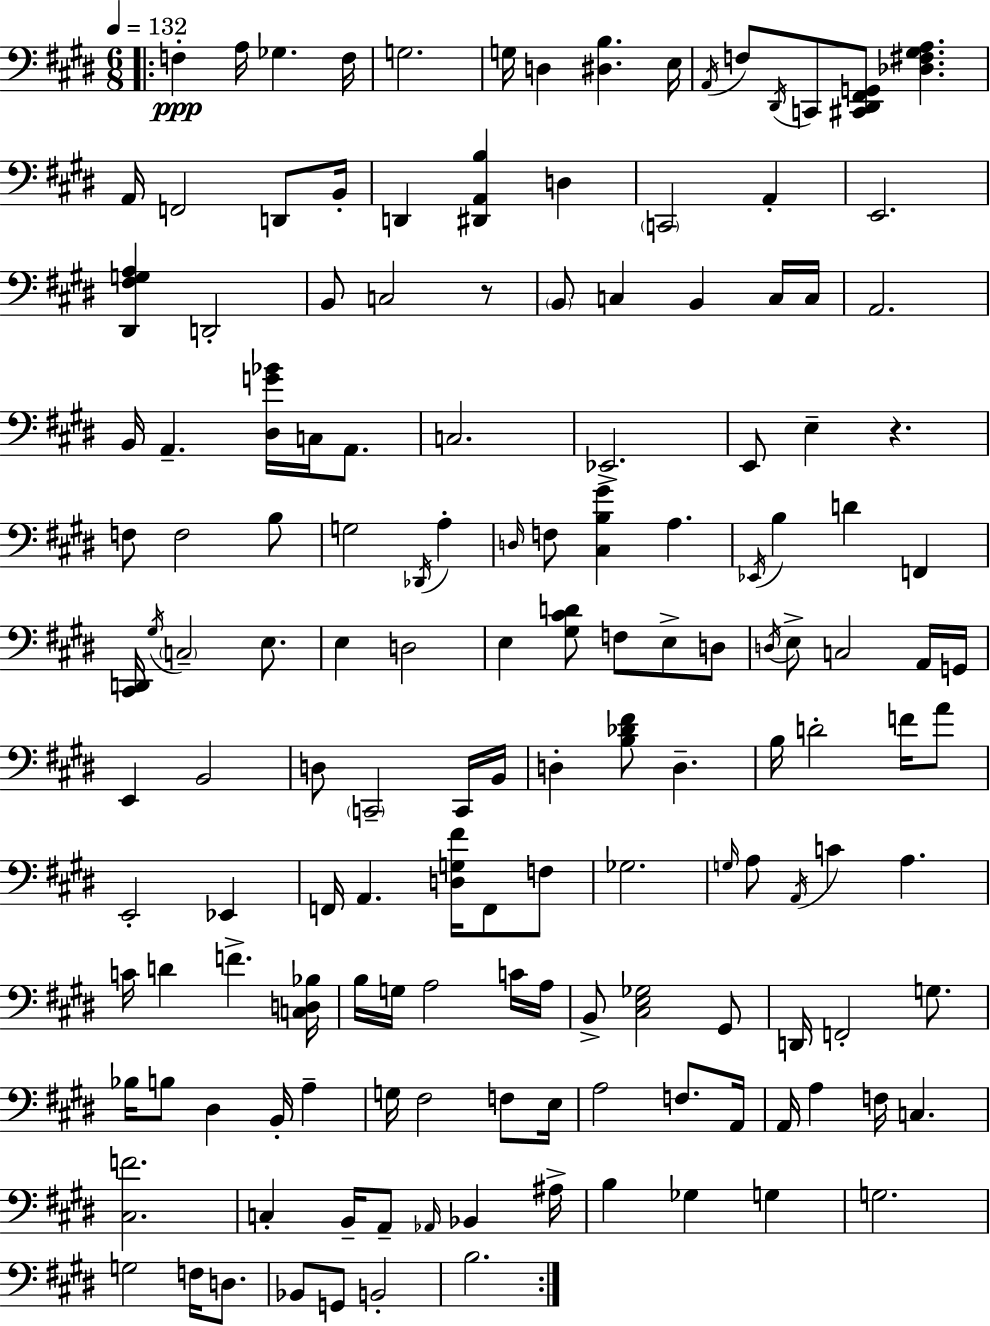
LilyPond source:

{
  \clef bass
  \numericTimeSignature
  \time 6/8
  \key e \major
  \tempo 4 = 132
  \repeat volta 2 { \bar ".|:" f4-.\ppp a16 ges4. f16 | g2. | g16 d4 <dis b>4. e16 | \acciaccatura { a,16 } f8 \acciaccatura { dis,16 } c,8 <cis, dis, fis, g,>8 <des fis gis a>4. | \break a,16 f,2 d,8 b,16-. | d,4 <dis, a, b>4 d4 | \parenthesize c,2 a,4-. | e,2. | \break <dis, fis g a>4 d,2-. | b,8 c2 r8 | \parenthesize b,8 c4 b,4 c16 c16 | a,2. | \break b,16 a,4.-- <dis g' bes'>16 c16 a,8. | c2. | ees,2.-> | e,8 e4-- r4. | \break f8 f2 b8 | g2 \acciaccatura { des,16 } a4-. | \grace { d16 } f8 <cis b gis'>4 a4. | \acciaccatura { ees,16 } b4 d'4 f,4 | \break <cis, d,>16 \acciaccatura { gis16 } \parenthesize c2-- e8. | e4 d2 | e4 <gis cis' d'>8 f8 e8-> d8 | \acciaccatura { d16 } e8-> c2 a,16 g,16 | \break e,4 b,2 | d8 \parenthesize c,2-- c,16 b,16 | d4-. <b des' fis'>8 d4.-- | b16 d'2-. f'16 a'8 | \break e,2-. ees,4 | f,16 a,4. <d g fis'>16 f,8 f8 | ges2. | \grace { g16 } a8 \acciaccatura { a,16 } c'4 a4. | \break c'16 d'4 f'4.-> <c d bes>16 | b16 g16 a2 c'16 a16 | b,8-> <cis e ges>2 gis,8 | d,16 f,2-. g8. | \break bes16 b8 dis4 b,16-. a4-- | g16 fis2 f8 e16 | a2 f8. a,16 | a,16 a4 f16 c4. | \break <cis f'>2. | c4-. b,16-- a,8-- \grace { aes,16 } bes,4 ais16-> | b4 ges4 g4 | g2. | \break g2 f16 d8. | bes,8 g,8 b,2-. | b2. | }
}